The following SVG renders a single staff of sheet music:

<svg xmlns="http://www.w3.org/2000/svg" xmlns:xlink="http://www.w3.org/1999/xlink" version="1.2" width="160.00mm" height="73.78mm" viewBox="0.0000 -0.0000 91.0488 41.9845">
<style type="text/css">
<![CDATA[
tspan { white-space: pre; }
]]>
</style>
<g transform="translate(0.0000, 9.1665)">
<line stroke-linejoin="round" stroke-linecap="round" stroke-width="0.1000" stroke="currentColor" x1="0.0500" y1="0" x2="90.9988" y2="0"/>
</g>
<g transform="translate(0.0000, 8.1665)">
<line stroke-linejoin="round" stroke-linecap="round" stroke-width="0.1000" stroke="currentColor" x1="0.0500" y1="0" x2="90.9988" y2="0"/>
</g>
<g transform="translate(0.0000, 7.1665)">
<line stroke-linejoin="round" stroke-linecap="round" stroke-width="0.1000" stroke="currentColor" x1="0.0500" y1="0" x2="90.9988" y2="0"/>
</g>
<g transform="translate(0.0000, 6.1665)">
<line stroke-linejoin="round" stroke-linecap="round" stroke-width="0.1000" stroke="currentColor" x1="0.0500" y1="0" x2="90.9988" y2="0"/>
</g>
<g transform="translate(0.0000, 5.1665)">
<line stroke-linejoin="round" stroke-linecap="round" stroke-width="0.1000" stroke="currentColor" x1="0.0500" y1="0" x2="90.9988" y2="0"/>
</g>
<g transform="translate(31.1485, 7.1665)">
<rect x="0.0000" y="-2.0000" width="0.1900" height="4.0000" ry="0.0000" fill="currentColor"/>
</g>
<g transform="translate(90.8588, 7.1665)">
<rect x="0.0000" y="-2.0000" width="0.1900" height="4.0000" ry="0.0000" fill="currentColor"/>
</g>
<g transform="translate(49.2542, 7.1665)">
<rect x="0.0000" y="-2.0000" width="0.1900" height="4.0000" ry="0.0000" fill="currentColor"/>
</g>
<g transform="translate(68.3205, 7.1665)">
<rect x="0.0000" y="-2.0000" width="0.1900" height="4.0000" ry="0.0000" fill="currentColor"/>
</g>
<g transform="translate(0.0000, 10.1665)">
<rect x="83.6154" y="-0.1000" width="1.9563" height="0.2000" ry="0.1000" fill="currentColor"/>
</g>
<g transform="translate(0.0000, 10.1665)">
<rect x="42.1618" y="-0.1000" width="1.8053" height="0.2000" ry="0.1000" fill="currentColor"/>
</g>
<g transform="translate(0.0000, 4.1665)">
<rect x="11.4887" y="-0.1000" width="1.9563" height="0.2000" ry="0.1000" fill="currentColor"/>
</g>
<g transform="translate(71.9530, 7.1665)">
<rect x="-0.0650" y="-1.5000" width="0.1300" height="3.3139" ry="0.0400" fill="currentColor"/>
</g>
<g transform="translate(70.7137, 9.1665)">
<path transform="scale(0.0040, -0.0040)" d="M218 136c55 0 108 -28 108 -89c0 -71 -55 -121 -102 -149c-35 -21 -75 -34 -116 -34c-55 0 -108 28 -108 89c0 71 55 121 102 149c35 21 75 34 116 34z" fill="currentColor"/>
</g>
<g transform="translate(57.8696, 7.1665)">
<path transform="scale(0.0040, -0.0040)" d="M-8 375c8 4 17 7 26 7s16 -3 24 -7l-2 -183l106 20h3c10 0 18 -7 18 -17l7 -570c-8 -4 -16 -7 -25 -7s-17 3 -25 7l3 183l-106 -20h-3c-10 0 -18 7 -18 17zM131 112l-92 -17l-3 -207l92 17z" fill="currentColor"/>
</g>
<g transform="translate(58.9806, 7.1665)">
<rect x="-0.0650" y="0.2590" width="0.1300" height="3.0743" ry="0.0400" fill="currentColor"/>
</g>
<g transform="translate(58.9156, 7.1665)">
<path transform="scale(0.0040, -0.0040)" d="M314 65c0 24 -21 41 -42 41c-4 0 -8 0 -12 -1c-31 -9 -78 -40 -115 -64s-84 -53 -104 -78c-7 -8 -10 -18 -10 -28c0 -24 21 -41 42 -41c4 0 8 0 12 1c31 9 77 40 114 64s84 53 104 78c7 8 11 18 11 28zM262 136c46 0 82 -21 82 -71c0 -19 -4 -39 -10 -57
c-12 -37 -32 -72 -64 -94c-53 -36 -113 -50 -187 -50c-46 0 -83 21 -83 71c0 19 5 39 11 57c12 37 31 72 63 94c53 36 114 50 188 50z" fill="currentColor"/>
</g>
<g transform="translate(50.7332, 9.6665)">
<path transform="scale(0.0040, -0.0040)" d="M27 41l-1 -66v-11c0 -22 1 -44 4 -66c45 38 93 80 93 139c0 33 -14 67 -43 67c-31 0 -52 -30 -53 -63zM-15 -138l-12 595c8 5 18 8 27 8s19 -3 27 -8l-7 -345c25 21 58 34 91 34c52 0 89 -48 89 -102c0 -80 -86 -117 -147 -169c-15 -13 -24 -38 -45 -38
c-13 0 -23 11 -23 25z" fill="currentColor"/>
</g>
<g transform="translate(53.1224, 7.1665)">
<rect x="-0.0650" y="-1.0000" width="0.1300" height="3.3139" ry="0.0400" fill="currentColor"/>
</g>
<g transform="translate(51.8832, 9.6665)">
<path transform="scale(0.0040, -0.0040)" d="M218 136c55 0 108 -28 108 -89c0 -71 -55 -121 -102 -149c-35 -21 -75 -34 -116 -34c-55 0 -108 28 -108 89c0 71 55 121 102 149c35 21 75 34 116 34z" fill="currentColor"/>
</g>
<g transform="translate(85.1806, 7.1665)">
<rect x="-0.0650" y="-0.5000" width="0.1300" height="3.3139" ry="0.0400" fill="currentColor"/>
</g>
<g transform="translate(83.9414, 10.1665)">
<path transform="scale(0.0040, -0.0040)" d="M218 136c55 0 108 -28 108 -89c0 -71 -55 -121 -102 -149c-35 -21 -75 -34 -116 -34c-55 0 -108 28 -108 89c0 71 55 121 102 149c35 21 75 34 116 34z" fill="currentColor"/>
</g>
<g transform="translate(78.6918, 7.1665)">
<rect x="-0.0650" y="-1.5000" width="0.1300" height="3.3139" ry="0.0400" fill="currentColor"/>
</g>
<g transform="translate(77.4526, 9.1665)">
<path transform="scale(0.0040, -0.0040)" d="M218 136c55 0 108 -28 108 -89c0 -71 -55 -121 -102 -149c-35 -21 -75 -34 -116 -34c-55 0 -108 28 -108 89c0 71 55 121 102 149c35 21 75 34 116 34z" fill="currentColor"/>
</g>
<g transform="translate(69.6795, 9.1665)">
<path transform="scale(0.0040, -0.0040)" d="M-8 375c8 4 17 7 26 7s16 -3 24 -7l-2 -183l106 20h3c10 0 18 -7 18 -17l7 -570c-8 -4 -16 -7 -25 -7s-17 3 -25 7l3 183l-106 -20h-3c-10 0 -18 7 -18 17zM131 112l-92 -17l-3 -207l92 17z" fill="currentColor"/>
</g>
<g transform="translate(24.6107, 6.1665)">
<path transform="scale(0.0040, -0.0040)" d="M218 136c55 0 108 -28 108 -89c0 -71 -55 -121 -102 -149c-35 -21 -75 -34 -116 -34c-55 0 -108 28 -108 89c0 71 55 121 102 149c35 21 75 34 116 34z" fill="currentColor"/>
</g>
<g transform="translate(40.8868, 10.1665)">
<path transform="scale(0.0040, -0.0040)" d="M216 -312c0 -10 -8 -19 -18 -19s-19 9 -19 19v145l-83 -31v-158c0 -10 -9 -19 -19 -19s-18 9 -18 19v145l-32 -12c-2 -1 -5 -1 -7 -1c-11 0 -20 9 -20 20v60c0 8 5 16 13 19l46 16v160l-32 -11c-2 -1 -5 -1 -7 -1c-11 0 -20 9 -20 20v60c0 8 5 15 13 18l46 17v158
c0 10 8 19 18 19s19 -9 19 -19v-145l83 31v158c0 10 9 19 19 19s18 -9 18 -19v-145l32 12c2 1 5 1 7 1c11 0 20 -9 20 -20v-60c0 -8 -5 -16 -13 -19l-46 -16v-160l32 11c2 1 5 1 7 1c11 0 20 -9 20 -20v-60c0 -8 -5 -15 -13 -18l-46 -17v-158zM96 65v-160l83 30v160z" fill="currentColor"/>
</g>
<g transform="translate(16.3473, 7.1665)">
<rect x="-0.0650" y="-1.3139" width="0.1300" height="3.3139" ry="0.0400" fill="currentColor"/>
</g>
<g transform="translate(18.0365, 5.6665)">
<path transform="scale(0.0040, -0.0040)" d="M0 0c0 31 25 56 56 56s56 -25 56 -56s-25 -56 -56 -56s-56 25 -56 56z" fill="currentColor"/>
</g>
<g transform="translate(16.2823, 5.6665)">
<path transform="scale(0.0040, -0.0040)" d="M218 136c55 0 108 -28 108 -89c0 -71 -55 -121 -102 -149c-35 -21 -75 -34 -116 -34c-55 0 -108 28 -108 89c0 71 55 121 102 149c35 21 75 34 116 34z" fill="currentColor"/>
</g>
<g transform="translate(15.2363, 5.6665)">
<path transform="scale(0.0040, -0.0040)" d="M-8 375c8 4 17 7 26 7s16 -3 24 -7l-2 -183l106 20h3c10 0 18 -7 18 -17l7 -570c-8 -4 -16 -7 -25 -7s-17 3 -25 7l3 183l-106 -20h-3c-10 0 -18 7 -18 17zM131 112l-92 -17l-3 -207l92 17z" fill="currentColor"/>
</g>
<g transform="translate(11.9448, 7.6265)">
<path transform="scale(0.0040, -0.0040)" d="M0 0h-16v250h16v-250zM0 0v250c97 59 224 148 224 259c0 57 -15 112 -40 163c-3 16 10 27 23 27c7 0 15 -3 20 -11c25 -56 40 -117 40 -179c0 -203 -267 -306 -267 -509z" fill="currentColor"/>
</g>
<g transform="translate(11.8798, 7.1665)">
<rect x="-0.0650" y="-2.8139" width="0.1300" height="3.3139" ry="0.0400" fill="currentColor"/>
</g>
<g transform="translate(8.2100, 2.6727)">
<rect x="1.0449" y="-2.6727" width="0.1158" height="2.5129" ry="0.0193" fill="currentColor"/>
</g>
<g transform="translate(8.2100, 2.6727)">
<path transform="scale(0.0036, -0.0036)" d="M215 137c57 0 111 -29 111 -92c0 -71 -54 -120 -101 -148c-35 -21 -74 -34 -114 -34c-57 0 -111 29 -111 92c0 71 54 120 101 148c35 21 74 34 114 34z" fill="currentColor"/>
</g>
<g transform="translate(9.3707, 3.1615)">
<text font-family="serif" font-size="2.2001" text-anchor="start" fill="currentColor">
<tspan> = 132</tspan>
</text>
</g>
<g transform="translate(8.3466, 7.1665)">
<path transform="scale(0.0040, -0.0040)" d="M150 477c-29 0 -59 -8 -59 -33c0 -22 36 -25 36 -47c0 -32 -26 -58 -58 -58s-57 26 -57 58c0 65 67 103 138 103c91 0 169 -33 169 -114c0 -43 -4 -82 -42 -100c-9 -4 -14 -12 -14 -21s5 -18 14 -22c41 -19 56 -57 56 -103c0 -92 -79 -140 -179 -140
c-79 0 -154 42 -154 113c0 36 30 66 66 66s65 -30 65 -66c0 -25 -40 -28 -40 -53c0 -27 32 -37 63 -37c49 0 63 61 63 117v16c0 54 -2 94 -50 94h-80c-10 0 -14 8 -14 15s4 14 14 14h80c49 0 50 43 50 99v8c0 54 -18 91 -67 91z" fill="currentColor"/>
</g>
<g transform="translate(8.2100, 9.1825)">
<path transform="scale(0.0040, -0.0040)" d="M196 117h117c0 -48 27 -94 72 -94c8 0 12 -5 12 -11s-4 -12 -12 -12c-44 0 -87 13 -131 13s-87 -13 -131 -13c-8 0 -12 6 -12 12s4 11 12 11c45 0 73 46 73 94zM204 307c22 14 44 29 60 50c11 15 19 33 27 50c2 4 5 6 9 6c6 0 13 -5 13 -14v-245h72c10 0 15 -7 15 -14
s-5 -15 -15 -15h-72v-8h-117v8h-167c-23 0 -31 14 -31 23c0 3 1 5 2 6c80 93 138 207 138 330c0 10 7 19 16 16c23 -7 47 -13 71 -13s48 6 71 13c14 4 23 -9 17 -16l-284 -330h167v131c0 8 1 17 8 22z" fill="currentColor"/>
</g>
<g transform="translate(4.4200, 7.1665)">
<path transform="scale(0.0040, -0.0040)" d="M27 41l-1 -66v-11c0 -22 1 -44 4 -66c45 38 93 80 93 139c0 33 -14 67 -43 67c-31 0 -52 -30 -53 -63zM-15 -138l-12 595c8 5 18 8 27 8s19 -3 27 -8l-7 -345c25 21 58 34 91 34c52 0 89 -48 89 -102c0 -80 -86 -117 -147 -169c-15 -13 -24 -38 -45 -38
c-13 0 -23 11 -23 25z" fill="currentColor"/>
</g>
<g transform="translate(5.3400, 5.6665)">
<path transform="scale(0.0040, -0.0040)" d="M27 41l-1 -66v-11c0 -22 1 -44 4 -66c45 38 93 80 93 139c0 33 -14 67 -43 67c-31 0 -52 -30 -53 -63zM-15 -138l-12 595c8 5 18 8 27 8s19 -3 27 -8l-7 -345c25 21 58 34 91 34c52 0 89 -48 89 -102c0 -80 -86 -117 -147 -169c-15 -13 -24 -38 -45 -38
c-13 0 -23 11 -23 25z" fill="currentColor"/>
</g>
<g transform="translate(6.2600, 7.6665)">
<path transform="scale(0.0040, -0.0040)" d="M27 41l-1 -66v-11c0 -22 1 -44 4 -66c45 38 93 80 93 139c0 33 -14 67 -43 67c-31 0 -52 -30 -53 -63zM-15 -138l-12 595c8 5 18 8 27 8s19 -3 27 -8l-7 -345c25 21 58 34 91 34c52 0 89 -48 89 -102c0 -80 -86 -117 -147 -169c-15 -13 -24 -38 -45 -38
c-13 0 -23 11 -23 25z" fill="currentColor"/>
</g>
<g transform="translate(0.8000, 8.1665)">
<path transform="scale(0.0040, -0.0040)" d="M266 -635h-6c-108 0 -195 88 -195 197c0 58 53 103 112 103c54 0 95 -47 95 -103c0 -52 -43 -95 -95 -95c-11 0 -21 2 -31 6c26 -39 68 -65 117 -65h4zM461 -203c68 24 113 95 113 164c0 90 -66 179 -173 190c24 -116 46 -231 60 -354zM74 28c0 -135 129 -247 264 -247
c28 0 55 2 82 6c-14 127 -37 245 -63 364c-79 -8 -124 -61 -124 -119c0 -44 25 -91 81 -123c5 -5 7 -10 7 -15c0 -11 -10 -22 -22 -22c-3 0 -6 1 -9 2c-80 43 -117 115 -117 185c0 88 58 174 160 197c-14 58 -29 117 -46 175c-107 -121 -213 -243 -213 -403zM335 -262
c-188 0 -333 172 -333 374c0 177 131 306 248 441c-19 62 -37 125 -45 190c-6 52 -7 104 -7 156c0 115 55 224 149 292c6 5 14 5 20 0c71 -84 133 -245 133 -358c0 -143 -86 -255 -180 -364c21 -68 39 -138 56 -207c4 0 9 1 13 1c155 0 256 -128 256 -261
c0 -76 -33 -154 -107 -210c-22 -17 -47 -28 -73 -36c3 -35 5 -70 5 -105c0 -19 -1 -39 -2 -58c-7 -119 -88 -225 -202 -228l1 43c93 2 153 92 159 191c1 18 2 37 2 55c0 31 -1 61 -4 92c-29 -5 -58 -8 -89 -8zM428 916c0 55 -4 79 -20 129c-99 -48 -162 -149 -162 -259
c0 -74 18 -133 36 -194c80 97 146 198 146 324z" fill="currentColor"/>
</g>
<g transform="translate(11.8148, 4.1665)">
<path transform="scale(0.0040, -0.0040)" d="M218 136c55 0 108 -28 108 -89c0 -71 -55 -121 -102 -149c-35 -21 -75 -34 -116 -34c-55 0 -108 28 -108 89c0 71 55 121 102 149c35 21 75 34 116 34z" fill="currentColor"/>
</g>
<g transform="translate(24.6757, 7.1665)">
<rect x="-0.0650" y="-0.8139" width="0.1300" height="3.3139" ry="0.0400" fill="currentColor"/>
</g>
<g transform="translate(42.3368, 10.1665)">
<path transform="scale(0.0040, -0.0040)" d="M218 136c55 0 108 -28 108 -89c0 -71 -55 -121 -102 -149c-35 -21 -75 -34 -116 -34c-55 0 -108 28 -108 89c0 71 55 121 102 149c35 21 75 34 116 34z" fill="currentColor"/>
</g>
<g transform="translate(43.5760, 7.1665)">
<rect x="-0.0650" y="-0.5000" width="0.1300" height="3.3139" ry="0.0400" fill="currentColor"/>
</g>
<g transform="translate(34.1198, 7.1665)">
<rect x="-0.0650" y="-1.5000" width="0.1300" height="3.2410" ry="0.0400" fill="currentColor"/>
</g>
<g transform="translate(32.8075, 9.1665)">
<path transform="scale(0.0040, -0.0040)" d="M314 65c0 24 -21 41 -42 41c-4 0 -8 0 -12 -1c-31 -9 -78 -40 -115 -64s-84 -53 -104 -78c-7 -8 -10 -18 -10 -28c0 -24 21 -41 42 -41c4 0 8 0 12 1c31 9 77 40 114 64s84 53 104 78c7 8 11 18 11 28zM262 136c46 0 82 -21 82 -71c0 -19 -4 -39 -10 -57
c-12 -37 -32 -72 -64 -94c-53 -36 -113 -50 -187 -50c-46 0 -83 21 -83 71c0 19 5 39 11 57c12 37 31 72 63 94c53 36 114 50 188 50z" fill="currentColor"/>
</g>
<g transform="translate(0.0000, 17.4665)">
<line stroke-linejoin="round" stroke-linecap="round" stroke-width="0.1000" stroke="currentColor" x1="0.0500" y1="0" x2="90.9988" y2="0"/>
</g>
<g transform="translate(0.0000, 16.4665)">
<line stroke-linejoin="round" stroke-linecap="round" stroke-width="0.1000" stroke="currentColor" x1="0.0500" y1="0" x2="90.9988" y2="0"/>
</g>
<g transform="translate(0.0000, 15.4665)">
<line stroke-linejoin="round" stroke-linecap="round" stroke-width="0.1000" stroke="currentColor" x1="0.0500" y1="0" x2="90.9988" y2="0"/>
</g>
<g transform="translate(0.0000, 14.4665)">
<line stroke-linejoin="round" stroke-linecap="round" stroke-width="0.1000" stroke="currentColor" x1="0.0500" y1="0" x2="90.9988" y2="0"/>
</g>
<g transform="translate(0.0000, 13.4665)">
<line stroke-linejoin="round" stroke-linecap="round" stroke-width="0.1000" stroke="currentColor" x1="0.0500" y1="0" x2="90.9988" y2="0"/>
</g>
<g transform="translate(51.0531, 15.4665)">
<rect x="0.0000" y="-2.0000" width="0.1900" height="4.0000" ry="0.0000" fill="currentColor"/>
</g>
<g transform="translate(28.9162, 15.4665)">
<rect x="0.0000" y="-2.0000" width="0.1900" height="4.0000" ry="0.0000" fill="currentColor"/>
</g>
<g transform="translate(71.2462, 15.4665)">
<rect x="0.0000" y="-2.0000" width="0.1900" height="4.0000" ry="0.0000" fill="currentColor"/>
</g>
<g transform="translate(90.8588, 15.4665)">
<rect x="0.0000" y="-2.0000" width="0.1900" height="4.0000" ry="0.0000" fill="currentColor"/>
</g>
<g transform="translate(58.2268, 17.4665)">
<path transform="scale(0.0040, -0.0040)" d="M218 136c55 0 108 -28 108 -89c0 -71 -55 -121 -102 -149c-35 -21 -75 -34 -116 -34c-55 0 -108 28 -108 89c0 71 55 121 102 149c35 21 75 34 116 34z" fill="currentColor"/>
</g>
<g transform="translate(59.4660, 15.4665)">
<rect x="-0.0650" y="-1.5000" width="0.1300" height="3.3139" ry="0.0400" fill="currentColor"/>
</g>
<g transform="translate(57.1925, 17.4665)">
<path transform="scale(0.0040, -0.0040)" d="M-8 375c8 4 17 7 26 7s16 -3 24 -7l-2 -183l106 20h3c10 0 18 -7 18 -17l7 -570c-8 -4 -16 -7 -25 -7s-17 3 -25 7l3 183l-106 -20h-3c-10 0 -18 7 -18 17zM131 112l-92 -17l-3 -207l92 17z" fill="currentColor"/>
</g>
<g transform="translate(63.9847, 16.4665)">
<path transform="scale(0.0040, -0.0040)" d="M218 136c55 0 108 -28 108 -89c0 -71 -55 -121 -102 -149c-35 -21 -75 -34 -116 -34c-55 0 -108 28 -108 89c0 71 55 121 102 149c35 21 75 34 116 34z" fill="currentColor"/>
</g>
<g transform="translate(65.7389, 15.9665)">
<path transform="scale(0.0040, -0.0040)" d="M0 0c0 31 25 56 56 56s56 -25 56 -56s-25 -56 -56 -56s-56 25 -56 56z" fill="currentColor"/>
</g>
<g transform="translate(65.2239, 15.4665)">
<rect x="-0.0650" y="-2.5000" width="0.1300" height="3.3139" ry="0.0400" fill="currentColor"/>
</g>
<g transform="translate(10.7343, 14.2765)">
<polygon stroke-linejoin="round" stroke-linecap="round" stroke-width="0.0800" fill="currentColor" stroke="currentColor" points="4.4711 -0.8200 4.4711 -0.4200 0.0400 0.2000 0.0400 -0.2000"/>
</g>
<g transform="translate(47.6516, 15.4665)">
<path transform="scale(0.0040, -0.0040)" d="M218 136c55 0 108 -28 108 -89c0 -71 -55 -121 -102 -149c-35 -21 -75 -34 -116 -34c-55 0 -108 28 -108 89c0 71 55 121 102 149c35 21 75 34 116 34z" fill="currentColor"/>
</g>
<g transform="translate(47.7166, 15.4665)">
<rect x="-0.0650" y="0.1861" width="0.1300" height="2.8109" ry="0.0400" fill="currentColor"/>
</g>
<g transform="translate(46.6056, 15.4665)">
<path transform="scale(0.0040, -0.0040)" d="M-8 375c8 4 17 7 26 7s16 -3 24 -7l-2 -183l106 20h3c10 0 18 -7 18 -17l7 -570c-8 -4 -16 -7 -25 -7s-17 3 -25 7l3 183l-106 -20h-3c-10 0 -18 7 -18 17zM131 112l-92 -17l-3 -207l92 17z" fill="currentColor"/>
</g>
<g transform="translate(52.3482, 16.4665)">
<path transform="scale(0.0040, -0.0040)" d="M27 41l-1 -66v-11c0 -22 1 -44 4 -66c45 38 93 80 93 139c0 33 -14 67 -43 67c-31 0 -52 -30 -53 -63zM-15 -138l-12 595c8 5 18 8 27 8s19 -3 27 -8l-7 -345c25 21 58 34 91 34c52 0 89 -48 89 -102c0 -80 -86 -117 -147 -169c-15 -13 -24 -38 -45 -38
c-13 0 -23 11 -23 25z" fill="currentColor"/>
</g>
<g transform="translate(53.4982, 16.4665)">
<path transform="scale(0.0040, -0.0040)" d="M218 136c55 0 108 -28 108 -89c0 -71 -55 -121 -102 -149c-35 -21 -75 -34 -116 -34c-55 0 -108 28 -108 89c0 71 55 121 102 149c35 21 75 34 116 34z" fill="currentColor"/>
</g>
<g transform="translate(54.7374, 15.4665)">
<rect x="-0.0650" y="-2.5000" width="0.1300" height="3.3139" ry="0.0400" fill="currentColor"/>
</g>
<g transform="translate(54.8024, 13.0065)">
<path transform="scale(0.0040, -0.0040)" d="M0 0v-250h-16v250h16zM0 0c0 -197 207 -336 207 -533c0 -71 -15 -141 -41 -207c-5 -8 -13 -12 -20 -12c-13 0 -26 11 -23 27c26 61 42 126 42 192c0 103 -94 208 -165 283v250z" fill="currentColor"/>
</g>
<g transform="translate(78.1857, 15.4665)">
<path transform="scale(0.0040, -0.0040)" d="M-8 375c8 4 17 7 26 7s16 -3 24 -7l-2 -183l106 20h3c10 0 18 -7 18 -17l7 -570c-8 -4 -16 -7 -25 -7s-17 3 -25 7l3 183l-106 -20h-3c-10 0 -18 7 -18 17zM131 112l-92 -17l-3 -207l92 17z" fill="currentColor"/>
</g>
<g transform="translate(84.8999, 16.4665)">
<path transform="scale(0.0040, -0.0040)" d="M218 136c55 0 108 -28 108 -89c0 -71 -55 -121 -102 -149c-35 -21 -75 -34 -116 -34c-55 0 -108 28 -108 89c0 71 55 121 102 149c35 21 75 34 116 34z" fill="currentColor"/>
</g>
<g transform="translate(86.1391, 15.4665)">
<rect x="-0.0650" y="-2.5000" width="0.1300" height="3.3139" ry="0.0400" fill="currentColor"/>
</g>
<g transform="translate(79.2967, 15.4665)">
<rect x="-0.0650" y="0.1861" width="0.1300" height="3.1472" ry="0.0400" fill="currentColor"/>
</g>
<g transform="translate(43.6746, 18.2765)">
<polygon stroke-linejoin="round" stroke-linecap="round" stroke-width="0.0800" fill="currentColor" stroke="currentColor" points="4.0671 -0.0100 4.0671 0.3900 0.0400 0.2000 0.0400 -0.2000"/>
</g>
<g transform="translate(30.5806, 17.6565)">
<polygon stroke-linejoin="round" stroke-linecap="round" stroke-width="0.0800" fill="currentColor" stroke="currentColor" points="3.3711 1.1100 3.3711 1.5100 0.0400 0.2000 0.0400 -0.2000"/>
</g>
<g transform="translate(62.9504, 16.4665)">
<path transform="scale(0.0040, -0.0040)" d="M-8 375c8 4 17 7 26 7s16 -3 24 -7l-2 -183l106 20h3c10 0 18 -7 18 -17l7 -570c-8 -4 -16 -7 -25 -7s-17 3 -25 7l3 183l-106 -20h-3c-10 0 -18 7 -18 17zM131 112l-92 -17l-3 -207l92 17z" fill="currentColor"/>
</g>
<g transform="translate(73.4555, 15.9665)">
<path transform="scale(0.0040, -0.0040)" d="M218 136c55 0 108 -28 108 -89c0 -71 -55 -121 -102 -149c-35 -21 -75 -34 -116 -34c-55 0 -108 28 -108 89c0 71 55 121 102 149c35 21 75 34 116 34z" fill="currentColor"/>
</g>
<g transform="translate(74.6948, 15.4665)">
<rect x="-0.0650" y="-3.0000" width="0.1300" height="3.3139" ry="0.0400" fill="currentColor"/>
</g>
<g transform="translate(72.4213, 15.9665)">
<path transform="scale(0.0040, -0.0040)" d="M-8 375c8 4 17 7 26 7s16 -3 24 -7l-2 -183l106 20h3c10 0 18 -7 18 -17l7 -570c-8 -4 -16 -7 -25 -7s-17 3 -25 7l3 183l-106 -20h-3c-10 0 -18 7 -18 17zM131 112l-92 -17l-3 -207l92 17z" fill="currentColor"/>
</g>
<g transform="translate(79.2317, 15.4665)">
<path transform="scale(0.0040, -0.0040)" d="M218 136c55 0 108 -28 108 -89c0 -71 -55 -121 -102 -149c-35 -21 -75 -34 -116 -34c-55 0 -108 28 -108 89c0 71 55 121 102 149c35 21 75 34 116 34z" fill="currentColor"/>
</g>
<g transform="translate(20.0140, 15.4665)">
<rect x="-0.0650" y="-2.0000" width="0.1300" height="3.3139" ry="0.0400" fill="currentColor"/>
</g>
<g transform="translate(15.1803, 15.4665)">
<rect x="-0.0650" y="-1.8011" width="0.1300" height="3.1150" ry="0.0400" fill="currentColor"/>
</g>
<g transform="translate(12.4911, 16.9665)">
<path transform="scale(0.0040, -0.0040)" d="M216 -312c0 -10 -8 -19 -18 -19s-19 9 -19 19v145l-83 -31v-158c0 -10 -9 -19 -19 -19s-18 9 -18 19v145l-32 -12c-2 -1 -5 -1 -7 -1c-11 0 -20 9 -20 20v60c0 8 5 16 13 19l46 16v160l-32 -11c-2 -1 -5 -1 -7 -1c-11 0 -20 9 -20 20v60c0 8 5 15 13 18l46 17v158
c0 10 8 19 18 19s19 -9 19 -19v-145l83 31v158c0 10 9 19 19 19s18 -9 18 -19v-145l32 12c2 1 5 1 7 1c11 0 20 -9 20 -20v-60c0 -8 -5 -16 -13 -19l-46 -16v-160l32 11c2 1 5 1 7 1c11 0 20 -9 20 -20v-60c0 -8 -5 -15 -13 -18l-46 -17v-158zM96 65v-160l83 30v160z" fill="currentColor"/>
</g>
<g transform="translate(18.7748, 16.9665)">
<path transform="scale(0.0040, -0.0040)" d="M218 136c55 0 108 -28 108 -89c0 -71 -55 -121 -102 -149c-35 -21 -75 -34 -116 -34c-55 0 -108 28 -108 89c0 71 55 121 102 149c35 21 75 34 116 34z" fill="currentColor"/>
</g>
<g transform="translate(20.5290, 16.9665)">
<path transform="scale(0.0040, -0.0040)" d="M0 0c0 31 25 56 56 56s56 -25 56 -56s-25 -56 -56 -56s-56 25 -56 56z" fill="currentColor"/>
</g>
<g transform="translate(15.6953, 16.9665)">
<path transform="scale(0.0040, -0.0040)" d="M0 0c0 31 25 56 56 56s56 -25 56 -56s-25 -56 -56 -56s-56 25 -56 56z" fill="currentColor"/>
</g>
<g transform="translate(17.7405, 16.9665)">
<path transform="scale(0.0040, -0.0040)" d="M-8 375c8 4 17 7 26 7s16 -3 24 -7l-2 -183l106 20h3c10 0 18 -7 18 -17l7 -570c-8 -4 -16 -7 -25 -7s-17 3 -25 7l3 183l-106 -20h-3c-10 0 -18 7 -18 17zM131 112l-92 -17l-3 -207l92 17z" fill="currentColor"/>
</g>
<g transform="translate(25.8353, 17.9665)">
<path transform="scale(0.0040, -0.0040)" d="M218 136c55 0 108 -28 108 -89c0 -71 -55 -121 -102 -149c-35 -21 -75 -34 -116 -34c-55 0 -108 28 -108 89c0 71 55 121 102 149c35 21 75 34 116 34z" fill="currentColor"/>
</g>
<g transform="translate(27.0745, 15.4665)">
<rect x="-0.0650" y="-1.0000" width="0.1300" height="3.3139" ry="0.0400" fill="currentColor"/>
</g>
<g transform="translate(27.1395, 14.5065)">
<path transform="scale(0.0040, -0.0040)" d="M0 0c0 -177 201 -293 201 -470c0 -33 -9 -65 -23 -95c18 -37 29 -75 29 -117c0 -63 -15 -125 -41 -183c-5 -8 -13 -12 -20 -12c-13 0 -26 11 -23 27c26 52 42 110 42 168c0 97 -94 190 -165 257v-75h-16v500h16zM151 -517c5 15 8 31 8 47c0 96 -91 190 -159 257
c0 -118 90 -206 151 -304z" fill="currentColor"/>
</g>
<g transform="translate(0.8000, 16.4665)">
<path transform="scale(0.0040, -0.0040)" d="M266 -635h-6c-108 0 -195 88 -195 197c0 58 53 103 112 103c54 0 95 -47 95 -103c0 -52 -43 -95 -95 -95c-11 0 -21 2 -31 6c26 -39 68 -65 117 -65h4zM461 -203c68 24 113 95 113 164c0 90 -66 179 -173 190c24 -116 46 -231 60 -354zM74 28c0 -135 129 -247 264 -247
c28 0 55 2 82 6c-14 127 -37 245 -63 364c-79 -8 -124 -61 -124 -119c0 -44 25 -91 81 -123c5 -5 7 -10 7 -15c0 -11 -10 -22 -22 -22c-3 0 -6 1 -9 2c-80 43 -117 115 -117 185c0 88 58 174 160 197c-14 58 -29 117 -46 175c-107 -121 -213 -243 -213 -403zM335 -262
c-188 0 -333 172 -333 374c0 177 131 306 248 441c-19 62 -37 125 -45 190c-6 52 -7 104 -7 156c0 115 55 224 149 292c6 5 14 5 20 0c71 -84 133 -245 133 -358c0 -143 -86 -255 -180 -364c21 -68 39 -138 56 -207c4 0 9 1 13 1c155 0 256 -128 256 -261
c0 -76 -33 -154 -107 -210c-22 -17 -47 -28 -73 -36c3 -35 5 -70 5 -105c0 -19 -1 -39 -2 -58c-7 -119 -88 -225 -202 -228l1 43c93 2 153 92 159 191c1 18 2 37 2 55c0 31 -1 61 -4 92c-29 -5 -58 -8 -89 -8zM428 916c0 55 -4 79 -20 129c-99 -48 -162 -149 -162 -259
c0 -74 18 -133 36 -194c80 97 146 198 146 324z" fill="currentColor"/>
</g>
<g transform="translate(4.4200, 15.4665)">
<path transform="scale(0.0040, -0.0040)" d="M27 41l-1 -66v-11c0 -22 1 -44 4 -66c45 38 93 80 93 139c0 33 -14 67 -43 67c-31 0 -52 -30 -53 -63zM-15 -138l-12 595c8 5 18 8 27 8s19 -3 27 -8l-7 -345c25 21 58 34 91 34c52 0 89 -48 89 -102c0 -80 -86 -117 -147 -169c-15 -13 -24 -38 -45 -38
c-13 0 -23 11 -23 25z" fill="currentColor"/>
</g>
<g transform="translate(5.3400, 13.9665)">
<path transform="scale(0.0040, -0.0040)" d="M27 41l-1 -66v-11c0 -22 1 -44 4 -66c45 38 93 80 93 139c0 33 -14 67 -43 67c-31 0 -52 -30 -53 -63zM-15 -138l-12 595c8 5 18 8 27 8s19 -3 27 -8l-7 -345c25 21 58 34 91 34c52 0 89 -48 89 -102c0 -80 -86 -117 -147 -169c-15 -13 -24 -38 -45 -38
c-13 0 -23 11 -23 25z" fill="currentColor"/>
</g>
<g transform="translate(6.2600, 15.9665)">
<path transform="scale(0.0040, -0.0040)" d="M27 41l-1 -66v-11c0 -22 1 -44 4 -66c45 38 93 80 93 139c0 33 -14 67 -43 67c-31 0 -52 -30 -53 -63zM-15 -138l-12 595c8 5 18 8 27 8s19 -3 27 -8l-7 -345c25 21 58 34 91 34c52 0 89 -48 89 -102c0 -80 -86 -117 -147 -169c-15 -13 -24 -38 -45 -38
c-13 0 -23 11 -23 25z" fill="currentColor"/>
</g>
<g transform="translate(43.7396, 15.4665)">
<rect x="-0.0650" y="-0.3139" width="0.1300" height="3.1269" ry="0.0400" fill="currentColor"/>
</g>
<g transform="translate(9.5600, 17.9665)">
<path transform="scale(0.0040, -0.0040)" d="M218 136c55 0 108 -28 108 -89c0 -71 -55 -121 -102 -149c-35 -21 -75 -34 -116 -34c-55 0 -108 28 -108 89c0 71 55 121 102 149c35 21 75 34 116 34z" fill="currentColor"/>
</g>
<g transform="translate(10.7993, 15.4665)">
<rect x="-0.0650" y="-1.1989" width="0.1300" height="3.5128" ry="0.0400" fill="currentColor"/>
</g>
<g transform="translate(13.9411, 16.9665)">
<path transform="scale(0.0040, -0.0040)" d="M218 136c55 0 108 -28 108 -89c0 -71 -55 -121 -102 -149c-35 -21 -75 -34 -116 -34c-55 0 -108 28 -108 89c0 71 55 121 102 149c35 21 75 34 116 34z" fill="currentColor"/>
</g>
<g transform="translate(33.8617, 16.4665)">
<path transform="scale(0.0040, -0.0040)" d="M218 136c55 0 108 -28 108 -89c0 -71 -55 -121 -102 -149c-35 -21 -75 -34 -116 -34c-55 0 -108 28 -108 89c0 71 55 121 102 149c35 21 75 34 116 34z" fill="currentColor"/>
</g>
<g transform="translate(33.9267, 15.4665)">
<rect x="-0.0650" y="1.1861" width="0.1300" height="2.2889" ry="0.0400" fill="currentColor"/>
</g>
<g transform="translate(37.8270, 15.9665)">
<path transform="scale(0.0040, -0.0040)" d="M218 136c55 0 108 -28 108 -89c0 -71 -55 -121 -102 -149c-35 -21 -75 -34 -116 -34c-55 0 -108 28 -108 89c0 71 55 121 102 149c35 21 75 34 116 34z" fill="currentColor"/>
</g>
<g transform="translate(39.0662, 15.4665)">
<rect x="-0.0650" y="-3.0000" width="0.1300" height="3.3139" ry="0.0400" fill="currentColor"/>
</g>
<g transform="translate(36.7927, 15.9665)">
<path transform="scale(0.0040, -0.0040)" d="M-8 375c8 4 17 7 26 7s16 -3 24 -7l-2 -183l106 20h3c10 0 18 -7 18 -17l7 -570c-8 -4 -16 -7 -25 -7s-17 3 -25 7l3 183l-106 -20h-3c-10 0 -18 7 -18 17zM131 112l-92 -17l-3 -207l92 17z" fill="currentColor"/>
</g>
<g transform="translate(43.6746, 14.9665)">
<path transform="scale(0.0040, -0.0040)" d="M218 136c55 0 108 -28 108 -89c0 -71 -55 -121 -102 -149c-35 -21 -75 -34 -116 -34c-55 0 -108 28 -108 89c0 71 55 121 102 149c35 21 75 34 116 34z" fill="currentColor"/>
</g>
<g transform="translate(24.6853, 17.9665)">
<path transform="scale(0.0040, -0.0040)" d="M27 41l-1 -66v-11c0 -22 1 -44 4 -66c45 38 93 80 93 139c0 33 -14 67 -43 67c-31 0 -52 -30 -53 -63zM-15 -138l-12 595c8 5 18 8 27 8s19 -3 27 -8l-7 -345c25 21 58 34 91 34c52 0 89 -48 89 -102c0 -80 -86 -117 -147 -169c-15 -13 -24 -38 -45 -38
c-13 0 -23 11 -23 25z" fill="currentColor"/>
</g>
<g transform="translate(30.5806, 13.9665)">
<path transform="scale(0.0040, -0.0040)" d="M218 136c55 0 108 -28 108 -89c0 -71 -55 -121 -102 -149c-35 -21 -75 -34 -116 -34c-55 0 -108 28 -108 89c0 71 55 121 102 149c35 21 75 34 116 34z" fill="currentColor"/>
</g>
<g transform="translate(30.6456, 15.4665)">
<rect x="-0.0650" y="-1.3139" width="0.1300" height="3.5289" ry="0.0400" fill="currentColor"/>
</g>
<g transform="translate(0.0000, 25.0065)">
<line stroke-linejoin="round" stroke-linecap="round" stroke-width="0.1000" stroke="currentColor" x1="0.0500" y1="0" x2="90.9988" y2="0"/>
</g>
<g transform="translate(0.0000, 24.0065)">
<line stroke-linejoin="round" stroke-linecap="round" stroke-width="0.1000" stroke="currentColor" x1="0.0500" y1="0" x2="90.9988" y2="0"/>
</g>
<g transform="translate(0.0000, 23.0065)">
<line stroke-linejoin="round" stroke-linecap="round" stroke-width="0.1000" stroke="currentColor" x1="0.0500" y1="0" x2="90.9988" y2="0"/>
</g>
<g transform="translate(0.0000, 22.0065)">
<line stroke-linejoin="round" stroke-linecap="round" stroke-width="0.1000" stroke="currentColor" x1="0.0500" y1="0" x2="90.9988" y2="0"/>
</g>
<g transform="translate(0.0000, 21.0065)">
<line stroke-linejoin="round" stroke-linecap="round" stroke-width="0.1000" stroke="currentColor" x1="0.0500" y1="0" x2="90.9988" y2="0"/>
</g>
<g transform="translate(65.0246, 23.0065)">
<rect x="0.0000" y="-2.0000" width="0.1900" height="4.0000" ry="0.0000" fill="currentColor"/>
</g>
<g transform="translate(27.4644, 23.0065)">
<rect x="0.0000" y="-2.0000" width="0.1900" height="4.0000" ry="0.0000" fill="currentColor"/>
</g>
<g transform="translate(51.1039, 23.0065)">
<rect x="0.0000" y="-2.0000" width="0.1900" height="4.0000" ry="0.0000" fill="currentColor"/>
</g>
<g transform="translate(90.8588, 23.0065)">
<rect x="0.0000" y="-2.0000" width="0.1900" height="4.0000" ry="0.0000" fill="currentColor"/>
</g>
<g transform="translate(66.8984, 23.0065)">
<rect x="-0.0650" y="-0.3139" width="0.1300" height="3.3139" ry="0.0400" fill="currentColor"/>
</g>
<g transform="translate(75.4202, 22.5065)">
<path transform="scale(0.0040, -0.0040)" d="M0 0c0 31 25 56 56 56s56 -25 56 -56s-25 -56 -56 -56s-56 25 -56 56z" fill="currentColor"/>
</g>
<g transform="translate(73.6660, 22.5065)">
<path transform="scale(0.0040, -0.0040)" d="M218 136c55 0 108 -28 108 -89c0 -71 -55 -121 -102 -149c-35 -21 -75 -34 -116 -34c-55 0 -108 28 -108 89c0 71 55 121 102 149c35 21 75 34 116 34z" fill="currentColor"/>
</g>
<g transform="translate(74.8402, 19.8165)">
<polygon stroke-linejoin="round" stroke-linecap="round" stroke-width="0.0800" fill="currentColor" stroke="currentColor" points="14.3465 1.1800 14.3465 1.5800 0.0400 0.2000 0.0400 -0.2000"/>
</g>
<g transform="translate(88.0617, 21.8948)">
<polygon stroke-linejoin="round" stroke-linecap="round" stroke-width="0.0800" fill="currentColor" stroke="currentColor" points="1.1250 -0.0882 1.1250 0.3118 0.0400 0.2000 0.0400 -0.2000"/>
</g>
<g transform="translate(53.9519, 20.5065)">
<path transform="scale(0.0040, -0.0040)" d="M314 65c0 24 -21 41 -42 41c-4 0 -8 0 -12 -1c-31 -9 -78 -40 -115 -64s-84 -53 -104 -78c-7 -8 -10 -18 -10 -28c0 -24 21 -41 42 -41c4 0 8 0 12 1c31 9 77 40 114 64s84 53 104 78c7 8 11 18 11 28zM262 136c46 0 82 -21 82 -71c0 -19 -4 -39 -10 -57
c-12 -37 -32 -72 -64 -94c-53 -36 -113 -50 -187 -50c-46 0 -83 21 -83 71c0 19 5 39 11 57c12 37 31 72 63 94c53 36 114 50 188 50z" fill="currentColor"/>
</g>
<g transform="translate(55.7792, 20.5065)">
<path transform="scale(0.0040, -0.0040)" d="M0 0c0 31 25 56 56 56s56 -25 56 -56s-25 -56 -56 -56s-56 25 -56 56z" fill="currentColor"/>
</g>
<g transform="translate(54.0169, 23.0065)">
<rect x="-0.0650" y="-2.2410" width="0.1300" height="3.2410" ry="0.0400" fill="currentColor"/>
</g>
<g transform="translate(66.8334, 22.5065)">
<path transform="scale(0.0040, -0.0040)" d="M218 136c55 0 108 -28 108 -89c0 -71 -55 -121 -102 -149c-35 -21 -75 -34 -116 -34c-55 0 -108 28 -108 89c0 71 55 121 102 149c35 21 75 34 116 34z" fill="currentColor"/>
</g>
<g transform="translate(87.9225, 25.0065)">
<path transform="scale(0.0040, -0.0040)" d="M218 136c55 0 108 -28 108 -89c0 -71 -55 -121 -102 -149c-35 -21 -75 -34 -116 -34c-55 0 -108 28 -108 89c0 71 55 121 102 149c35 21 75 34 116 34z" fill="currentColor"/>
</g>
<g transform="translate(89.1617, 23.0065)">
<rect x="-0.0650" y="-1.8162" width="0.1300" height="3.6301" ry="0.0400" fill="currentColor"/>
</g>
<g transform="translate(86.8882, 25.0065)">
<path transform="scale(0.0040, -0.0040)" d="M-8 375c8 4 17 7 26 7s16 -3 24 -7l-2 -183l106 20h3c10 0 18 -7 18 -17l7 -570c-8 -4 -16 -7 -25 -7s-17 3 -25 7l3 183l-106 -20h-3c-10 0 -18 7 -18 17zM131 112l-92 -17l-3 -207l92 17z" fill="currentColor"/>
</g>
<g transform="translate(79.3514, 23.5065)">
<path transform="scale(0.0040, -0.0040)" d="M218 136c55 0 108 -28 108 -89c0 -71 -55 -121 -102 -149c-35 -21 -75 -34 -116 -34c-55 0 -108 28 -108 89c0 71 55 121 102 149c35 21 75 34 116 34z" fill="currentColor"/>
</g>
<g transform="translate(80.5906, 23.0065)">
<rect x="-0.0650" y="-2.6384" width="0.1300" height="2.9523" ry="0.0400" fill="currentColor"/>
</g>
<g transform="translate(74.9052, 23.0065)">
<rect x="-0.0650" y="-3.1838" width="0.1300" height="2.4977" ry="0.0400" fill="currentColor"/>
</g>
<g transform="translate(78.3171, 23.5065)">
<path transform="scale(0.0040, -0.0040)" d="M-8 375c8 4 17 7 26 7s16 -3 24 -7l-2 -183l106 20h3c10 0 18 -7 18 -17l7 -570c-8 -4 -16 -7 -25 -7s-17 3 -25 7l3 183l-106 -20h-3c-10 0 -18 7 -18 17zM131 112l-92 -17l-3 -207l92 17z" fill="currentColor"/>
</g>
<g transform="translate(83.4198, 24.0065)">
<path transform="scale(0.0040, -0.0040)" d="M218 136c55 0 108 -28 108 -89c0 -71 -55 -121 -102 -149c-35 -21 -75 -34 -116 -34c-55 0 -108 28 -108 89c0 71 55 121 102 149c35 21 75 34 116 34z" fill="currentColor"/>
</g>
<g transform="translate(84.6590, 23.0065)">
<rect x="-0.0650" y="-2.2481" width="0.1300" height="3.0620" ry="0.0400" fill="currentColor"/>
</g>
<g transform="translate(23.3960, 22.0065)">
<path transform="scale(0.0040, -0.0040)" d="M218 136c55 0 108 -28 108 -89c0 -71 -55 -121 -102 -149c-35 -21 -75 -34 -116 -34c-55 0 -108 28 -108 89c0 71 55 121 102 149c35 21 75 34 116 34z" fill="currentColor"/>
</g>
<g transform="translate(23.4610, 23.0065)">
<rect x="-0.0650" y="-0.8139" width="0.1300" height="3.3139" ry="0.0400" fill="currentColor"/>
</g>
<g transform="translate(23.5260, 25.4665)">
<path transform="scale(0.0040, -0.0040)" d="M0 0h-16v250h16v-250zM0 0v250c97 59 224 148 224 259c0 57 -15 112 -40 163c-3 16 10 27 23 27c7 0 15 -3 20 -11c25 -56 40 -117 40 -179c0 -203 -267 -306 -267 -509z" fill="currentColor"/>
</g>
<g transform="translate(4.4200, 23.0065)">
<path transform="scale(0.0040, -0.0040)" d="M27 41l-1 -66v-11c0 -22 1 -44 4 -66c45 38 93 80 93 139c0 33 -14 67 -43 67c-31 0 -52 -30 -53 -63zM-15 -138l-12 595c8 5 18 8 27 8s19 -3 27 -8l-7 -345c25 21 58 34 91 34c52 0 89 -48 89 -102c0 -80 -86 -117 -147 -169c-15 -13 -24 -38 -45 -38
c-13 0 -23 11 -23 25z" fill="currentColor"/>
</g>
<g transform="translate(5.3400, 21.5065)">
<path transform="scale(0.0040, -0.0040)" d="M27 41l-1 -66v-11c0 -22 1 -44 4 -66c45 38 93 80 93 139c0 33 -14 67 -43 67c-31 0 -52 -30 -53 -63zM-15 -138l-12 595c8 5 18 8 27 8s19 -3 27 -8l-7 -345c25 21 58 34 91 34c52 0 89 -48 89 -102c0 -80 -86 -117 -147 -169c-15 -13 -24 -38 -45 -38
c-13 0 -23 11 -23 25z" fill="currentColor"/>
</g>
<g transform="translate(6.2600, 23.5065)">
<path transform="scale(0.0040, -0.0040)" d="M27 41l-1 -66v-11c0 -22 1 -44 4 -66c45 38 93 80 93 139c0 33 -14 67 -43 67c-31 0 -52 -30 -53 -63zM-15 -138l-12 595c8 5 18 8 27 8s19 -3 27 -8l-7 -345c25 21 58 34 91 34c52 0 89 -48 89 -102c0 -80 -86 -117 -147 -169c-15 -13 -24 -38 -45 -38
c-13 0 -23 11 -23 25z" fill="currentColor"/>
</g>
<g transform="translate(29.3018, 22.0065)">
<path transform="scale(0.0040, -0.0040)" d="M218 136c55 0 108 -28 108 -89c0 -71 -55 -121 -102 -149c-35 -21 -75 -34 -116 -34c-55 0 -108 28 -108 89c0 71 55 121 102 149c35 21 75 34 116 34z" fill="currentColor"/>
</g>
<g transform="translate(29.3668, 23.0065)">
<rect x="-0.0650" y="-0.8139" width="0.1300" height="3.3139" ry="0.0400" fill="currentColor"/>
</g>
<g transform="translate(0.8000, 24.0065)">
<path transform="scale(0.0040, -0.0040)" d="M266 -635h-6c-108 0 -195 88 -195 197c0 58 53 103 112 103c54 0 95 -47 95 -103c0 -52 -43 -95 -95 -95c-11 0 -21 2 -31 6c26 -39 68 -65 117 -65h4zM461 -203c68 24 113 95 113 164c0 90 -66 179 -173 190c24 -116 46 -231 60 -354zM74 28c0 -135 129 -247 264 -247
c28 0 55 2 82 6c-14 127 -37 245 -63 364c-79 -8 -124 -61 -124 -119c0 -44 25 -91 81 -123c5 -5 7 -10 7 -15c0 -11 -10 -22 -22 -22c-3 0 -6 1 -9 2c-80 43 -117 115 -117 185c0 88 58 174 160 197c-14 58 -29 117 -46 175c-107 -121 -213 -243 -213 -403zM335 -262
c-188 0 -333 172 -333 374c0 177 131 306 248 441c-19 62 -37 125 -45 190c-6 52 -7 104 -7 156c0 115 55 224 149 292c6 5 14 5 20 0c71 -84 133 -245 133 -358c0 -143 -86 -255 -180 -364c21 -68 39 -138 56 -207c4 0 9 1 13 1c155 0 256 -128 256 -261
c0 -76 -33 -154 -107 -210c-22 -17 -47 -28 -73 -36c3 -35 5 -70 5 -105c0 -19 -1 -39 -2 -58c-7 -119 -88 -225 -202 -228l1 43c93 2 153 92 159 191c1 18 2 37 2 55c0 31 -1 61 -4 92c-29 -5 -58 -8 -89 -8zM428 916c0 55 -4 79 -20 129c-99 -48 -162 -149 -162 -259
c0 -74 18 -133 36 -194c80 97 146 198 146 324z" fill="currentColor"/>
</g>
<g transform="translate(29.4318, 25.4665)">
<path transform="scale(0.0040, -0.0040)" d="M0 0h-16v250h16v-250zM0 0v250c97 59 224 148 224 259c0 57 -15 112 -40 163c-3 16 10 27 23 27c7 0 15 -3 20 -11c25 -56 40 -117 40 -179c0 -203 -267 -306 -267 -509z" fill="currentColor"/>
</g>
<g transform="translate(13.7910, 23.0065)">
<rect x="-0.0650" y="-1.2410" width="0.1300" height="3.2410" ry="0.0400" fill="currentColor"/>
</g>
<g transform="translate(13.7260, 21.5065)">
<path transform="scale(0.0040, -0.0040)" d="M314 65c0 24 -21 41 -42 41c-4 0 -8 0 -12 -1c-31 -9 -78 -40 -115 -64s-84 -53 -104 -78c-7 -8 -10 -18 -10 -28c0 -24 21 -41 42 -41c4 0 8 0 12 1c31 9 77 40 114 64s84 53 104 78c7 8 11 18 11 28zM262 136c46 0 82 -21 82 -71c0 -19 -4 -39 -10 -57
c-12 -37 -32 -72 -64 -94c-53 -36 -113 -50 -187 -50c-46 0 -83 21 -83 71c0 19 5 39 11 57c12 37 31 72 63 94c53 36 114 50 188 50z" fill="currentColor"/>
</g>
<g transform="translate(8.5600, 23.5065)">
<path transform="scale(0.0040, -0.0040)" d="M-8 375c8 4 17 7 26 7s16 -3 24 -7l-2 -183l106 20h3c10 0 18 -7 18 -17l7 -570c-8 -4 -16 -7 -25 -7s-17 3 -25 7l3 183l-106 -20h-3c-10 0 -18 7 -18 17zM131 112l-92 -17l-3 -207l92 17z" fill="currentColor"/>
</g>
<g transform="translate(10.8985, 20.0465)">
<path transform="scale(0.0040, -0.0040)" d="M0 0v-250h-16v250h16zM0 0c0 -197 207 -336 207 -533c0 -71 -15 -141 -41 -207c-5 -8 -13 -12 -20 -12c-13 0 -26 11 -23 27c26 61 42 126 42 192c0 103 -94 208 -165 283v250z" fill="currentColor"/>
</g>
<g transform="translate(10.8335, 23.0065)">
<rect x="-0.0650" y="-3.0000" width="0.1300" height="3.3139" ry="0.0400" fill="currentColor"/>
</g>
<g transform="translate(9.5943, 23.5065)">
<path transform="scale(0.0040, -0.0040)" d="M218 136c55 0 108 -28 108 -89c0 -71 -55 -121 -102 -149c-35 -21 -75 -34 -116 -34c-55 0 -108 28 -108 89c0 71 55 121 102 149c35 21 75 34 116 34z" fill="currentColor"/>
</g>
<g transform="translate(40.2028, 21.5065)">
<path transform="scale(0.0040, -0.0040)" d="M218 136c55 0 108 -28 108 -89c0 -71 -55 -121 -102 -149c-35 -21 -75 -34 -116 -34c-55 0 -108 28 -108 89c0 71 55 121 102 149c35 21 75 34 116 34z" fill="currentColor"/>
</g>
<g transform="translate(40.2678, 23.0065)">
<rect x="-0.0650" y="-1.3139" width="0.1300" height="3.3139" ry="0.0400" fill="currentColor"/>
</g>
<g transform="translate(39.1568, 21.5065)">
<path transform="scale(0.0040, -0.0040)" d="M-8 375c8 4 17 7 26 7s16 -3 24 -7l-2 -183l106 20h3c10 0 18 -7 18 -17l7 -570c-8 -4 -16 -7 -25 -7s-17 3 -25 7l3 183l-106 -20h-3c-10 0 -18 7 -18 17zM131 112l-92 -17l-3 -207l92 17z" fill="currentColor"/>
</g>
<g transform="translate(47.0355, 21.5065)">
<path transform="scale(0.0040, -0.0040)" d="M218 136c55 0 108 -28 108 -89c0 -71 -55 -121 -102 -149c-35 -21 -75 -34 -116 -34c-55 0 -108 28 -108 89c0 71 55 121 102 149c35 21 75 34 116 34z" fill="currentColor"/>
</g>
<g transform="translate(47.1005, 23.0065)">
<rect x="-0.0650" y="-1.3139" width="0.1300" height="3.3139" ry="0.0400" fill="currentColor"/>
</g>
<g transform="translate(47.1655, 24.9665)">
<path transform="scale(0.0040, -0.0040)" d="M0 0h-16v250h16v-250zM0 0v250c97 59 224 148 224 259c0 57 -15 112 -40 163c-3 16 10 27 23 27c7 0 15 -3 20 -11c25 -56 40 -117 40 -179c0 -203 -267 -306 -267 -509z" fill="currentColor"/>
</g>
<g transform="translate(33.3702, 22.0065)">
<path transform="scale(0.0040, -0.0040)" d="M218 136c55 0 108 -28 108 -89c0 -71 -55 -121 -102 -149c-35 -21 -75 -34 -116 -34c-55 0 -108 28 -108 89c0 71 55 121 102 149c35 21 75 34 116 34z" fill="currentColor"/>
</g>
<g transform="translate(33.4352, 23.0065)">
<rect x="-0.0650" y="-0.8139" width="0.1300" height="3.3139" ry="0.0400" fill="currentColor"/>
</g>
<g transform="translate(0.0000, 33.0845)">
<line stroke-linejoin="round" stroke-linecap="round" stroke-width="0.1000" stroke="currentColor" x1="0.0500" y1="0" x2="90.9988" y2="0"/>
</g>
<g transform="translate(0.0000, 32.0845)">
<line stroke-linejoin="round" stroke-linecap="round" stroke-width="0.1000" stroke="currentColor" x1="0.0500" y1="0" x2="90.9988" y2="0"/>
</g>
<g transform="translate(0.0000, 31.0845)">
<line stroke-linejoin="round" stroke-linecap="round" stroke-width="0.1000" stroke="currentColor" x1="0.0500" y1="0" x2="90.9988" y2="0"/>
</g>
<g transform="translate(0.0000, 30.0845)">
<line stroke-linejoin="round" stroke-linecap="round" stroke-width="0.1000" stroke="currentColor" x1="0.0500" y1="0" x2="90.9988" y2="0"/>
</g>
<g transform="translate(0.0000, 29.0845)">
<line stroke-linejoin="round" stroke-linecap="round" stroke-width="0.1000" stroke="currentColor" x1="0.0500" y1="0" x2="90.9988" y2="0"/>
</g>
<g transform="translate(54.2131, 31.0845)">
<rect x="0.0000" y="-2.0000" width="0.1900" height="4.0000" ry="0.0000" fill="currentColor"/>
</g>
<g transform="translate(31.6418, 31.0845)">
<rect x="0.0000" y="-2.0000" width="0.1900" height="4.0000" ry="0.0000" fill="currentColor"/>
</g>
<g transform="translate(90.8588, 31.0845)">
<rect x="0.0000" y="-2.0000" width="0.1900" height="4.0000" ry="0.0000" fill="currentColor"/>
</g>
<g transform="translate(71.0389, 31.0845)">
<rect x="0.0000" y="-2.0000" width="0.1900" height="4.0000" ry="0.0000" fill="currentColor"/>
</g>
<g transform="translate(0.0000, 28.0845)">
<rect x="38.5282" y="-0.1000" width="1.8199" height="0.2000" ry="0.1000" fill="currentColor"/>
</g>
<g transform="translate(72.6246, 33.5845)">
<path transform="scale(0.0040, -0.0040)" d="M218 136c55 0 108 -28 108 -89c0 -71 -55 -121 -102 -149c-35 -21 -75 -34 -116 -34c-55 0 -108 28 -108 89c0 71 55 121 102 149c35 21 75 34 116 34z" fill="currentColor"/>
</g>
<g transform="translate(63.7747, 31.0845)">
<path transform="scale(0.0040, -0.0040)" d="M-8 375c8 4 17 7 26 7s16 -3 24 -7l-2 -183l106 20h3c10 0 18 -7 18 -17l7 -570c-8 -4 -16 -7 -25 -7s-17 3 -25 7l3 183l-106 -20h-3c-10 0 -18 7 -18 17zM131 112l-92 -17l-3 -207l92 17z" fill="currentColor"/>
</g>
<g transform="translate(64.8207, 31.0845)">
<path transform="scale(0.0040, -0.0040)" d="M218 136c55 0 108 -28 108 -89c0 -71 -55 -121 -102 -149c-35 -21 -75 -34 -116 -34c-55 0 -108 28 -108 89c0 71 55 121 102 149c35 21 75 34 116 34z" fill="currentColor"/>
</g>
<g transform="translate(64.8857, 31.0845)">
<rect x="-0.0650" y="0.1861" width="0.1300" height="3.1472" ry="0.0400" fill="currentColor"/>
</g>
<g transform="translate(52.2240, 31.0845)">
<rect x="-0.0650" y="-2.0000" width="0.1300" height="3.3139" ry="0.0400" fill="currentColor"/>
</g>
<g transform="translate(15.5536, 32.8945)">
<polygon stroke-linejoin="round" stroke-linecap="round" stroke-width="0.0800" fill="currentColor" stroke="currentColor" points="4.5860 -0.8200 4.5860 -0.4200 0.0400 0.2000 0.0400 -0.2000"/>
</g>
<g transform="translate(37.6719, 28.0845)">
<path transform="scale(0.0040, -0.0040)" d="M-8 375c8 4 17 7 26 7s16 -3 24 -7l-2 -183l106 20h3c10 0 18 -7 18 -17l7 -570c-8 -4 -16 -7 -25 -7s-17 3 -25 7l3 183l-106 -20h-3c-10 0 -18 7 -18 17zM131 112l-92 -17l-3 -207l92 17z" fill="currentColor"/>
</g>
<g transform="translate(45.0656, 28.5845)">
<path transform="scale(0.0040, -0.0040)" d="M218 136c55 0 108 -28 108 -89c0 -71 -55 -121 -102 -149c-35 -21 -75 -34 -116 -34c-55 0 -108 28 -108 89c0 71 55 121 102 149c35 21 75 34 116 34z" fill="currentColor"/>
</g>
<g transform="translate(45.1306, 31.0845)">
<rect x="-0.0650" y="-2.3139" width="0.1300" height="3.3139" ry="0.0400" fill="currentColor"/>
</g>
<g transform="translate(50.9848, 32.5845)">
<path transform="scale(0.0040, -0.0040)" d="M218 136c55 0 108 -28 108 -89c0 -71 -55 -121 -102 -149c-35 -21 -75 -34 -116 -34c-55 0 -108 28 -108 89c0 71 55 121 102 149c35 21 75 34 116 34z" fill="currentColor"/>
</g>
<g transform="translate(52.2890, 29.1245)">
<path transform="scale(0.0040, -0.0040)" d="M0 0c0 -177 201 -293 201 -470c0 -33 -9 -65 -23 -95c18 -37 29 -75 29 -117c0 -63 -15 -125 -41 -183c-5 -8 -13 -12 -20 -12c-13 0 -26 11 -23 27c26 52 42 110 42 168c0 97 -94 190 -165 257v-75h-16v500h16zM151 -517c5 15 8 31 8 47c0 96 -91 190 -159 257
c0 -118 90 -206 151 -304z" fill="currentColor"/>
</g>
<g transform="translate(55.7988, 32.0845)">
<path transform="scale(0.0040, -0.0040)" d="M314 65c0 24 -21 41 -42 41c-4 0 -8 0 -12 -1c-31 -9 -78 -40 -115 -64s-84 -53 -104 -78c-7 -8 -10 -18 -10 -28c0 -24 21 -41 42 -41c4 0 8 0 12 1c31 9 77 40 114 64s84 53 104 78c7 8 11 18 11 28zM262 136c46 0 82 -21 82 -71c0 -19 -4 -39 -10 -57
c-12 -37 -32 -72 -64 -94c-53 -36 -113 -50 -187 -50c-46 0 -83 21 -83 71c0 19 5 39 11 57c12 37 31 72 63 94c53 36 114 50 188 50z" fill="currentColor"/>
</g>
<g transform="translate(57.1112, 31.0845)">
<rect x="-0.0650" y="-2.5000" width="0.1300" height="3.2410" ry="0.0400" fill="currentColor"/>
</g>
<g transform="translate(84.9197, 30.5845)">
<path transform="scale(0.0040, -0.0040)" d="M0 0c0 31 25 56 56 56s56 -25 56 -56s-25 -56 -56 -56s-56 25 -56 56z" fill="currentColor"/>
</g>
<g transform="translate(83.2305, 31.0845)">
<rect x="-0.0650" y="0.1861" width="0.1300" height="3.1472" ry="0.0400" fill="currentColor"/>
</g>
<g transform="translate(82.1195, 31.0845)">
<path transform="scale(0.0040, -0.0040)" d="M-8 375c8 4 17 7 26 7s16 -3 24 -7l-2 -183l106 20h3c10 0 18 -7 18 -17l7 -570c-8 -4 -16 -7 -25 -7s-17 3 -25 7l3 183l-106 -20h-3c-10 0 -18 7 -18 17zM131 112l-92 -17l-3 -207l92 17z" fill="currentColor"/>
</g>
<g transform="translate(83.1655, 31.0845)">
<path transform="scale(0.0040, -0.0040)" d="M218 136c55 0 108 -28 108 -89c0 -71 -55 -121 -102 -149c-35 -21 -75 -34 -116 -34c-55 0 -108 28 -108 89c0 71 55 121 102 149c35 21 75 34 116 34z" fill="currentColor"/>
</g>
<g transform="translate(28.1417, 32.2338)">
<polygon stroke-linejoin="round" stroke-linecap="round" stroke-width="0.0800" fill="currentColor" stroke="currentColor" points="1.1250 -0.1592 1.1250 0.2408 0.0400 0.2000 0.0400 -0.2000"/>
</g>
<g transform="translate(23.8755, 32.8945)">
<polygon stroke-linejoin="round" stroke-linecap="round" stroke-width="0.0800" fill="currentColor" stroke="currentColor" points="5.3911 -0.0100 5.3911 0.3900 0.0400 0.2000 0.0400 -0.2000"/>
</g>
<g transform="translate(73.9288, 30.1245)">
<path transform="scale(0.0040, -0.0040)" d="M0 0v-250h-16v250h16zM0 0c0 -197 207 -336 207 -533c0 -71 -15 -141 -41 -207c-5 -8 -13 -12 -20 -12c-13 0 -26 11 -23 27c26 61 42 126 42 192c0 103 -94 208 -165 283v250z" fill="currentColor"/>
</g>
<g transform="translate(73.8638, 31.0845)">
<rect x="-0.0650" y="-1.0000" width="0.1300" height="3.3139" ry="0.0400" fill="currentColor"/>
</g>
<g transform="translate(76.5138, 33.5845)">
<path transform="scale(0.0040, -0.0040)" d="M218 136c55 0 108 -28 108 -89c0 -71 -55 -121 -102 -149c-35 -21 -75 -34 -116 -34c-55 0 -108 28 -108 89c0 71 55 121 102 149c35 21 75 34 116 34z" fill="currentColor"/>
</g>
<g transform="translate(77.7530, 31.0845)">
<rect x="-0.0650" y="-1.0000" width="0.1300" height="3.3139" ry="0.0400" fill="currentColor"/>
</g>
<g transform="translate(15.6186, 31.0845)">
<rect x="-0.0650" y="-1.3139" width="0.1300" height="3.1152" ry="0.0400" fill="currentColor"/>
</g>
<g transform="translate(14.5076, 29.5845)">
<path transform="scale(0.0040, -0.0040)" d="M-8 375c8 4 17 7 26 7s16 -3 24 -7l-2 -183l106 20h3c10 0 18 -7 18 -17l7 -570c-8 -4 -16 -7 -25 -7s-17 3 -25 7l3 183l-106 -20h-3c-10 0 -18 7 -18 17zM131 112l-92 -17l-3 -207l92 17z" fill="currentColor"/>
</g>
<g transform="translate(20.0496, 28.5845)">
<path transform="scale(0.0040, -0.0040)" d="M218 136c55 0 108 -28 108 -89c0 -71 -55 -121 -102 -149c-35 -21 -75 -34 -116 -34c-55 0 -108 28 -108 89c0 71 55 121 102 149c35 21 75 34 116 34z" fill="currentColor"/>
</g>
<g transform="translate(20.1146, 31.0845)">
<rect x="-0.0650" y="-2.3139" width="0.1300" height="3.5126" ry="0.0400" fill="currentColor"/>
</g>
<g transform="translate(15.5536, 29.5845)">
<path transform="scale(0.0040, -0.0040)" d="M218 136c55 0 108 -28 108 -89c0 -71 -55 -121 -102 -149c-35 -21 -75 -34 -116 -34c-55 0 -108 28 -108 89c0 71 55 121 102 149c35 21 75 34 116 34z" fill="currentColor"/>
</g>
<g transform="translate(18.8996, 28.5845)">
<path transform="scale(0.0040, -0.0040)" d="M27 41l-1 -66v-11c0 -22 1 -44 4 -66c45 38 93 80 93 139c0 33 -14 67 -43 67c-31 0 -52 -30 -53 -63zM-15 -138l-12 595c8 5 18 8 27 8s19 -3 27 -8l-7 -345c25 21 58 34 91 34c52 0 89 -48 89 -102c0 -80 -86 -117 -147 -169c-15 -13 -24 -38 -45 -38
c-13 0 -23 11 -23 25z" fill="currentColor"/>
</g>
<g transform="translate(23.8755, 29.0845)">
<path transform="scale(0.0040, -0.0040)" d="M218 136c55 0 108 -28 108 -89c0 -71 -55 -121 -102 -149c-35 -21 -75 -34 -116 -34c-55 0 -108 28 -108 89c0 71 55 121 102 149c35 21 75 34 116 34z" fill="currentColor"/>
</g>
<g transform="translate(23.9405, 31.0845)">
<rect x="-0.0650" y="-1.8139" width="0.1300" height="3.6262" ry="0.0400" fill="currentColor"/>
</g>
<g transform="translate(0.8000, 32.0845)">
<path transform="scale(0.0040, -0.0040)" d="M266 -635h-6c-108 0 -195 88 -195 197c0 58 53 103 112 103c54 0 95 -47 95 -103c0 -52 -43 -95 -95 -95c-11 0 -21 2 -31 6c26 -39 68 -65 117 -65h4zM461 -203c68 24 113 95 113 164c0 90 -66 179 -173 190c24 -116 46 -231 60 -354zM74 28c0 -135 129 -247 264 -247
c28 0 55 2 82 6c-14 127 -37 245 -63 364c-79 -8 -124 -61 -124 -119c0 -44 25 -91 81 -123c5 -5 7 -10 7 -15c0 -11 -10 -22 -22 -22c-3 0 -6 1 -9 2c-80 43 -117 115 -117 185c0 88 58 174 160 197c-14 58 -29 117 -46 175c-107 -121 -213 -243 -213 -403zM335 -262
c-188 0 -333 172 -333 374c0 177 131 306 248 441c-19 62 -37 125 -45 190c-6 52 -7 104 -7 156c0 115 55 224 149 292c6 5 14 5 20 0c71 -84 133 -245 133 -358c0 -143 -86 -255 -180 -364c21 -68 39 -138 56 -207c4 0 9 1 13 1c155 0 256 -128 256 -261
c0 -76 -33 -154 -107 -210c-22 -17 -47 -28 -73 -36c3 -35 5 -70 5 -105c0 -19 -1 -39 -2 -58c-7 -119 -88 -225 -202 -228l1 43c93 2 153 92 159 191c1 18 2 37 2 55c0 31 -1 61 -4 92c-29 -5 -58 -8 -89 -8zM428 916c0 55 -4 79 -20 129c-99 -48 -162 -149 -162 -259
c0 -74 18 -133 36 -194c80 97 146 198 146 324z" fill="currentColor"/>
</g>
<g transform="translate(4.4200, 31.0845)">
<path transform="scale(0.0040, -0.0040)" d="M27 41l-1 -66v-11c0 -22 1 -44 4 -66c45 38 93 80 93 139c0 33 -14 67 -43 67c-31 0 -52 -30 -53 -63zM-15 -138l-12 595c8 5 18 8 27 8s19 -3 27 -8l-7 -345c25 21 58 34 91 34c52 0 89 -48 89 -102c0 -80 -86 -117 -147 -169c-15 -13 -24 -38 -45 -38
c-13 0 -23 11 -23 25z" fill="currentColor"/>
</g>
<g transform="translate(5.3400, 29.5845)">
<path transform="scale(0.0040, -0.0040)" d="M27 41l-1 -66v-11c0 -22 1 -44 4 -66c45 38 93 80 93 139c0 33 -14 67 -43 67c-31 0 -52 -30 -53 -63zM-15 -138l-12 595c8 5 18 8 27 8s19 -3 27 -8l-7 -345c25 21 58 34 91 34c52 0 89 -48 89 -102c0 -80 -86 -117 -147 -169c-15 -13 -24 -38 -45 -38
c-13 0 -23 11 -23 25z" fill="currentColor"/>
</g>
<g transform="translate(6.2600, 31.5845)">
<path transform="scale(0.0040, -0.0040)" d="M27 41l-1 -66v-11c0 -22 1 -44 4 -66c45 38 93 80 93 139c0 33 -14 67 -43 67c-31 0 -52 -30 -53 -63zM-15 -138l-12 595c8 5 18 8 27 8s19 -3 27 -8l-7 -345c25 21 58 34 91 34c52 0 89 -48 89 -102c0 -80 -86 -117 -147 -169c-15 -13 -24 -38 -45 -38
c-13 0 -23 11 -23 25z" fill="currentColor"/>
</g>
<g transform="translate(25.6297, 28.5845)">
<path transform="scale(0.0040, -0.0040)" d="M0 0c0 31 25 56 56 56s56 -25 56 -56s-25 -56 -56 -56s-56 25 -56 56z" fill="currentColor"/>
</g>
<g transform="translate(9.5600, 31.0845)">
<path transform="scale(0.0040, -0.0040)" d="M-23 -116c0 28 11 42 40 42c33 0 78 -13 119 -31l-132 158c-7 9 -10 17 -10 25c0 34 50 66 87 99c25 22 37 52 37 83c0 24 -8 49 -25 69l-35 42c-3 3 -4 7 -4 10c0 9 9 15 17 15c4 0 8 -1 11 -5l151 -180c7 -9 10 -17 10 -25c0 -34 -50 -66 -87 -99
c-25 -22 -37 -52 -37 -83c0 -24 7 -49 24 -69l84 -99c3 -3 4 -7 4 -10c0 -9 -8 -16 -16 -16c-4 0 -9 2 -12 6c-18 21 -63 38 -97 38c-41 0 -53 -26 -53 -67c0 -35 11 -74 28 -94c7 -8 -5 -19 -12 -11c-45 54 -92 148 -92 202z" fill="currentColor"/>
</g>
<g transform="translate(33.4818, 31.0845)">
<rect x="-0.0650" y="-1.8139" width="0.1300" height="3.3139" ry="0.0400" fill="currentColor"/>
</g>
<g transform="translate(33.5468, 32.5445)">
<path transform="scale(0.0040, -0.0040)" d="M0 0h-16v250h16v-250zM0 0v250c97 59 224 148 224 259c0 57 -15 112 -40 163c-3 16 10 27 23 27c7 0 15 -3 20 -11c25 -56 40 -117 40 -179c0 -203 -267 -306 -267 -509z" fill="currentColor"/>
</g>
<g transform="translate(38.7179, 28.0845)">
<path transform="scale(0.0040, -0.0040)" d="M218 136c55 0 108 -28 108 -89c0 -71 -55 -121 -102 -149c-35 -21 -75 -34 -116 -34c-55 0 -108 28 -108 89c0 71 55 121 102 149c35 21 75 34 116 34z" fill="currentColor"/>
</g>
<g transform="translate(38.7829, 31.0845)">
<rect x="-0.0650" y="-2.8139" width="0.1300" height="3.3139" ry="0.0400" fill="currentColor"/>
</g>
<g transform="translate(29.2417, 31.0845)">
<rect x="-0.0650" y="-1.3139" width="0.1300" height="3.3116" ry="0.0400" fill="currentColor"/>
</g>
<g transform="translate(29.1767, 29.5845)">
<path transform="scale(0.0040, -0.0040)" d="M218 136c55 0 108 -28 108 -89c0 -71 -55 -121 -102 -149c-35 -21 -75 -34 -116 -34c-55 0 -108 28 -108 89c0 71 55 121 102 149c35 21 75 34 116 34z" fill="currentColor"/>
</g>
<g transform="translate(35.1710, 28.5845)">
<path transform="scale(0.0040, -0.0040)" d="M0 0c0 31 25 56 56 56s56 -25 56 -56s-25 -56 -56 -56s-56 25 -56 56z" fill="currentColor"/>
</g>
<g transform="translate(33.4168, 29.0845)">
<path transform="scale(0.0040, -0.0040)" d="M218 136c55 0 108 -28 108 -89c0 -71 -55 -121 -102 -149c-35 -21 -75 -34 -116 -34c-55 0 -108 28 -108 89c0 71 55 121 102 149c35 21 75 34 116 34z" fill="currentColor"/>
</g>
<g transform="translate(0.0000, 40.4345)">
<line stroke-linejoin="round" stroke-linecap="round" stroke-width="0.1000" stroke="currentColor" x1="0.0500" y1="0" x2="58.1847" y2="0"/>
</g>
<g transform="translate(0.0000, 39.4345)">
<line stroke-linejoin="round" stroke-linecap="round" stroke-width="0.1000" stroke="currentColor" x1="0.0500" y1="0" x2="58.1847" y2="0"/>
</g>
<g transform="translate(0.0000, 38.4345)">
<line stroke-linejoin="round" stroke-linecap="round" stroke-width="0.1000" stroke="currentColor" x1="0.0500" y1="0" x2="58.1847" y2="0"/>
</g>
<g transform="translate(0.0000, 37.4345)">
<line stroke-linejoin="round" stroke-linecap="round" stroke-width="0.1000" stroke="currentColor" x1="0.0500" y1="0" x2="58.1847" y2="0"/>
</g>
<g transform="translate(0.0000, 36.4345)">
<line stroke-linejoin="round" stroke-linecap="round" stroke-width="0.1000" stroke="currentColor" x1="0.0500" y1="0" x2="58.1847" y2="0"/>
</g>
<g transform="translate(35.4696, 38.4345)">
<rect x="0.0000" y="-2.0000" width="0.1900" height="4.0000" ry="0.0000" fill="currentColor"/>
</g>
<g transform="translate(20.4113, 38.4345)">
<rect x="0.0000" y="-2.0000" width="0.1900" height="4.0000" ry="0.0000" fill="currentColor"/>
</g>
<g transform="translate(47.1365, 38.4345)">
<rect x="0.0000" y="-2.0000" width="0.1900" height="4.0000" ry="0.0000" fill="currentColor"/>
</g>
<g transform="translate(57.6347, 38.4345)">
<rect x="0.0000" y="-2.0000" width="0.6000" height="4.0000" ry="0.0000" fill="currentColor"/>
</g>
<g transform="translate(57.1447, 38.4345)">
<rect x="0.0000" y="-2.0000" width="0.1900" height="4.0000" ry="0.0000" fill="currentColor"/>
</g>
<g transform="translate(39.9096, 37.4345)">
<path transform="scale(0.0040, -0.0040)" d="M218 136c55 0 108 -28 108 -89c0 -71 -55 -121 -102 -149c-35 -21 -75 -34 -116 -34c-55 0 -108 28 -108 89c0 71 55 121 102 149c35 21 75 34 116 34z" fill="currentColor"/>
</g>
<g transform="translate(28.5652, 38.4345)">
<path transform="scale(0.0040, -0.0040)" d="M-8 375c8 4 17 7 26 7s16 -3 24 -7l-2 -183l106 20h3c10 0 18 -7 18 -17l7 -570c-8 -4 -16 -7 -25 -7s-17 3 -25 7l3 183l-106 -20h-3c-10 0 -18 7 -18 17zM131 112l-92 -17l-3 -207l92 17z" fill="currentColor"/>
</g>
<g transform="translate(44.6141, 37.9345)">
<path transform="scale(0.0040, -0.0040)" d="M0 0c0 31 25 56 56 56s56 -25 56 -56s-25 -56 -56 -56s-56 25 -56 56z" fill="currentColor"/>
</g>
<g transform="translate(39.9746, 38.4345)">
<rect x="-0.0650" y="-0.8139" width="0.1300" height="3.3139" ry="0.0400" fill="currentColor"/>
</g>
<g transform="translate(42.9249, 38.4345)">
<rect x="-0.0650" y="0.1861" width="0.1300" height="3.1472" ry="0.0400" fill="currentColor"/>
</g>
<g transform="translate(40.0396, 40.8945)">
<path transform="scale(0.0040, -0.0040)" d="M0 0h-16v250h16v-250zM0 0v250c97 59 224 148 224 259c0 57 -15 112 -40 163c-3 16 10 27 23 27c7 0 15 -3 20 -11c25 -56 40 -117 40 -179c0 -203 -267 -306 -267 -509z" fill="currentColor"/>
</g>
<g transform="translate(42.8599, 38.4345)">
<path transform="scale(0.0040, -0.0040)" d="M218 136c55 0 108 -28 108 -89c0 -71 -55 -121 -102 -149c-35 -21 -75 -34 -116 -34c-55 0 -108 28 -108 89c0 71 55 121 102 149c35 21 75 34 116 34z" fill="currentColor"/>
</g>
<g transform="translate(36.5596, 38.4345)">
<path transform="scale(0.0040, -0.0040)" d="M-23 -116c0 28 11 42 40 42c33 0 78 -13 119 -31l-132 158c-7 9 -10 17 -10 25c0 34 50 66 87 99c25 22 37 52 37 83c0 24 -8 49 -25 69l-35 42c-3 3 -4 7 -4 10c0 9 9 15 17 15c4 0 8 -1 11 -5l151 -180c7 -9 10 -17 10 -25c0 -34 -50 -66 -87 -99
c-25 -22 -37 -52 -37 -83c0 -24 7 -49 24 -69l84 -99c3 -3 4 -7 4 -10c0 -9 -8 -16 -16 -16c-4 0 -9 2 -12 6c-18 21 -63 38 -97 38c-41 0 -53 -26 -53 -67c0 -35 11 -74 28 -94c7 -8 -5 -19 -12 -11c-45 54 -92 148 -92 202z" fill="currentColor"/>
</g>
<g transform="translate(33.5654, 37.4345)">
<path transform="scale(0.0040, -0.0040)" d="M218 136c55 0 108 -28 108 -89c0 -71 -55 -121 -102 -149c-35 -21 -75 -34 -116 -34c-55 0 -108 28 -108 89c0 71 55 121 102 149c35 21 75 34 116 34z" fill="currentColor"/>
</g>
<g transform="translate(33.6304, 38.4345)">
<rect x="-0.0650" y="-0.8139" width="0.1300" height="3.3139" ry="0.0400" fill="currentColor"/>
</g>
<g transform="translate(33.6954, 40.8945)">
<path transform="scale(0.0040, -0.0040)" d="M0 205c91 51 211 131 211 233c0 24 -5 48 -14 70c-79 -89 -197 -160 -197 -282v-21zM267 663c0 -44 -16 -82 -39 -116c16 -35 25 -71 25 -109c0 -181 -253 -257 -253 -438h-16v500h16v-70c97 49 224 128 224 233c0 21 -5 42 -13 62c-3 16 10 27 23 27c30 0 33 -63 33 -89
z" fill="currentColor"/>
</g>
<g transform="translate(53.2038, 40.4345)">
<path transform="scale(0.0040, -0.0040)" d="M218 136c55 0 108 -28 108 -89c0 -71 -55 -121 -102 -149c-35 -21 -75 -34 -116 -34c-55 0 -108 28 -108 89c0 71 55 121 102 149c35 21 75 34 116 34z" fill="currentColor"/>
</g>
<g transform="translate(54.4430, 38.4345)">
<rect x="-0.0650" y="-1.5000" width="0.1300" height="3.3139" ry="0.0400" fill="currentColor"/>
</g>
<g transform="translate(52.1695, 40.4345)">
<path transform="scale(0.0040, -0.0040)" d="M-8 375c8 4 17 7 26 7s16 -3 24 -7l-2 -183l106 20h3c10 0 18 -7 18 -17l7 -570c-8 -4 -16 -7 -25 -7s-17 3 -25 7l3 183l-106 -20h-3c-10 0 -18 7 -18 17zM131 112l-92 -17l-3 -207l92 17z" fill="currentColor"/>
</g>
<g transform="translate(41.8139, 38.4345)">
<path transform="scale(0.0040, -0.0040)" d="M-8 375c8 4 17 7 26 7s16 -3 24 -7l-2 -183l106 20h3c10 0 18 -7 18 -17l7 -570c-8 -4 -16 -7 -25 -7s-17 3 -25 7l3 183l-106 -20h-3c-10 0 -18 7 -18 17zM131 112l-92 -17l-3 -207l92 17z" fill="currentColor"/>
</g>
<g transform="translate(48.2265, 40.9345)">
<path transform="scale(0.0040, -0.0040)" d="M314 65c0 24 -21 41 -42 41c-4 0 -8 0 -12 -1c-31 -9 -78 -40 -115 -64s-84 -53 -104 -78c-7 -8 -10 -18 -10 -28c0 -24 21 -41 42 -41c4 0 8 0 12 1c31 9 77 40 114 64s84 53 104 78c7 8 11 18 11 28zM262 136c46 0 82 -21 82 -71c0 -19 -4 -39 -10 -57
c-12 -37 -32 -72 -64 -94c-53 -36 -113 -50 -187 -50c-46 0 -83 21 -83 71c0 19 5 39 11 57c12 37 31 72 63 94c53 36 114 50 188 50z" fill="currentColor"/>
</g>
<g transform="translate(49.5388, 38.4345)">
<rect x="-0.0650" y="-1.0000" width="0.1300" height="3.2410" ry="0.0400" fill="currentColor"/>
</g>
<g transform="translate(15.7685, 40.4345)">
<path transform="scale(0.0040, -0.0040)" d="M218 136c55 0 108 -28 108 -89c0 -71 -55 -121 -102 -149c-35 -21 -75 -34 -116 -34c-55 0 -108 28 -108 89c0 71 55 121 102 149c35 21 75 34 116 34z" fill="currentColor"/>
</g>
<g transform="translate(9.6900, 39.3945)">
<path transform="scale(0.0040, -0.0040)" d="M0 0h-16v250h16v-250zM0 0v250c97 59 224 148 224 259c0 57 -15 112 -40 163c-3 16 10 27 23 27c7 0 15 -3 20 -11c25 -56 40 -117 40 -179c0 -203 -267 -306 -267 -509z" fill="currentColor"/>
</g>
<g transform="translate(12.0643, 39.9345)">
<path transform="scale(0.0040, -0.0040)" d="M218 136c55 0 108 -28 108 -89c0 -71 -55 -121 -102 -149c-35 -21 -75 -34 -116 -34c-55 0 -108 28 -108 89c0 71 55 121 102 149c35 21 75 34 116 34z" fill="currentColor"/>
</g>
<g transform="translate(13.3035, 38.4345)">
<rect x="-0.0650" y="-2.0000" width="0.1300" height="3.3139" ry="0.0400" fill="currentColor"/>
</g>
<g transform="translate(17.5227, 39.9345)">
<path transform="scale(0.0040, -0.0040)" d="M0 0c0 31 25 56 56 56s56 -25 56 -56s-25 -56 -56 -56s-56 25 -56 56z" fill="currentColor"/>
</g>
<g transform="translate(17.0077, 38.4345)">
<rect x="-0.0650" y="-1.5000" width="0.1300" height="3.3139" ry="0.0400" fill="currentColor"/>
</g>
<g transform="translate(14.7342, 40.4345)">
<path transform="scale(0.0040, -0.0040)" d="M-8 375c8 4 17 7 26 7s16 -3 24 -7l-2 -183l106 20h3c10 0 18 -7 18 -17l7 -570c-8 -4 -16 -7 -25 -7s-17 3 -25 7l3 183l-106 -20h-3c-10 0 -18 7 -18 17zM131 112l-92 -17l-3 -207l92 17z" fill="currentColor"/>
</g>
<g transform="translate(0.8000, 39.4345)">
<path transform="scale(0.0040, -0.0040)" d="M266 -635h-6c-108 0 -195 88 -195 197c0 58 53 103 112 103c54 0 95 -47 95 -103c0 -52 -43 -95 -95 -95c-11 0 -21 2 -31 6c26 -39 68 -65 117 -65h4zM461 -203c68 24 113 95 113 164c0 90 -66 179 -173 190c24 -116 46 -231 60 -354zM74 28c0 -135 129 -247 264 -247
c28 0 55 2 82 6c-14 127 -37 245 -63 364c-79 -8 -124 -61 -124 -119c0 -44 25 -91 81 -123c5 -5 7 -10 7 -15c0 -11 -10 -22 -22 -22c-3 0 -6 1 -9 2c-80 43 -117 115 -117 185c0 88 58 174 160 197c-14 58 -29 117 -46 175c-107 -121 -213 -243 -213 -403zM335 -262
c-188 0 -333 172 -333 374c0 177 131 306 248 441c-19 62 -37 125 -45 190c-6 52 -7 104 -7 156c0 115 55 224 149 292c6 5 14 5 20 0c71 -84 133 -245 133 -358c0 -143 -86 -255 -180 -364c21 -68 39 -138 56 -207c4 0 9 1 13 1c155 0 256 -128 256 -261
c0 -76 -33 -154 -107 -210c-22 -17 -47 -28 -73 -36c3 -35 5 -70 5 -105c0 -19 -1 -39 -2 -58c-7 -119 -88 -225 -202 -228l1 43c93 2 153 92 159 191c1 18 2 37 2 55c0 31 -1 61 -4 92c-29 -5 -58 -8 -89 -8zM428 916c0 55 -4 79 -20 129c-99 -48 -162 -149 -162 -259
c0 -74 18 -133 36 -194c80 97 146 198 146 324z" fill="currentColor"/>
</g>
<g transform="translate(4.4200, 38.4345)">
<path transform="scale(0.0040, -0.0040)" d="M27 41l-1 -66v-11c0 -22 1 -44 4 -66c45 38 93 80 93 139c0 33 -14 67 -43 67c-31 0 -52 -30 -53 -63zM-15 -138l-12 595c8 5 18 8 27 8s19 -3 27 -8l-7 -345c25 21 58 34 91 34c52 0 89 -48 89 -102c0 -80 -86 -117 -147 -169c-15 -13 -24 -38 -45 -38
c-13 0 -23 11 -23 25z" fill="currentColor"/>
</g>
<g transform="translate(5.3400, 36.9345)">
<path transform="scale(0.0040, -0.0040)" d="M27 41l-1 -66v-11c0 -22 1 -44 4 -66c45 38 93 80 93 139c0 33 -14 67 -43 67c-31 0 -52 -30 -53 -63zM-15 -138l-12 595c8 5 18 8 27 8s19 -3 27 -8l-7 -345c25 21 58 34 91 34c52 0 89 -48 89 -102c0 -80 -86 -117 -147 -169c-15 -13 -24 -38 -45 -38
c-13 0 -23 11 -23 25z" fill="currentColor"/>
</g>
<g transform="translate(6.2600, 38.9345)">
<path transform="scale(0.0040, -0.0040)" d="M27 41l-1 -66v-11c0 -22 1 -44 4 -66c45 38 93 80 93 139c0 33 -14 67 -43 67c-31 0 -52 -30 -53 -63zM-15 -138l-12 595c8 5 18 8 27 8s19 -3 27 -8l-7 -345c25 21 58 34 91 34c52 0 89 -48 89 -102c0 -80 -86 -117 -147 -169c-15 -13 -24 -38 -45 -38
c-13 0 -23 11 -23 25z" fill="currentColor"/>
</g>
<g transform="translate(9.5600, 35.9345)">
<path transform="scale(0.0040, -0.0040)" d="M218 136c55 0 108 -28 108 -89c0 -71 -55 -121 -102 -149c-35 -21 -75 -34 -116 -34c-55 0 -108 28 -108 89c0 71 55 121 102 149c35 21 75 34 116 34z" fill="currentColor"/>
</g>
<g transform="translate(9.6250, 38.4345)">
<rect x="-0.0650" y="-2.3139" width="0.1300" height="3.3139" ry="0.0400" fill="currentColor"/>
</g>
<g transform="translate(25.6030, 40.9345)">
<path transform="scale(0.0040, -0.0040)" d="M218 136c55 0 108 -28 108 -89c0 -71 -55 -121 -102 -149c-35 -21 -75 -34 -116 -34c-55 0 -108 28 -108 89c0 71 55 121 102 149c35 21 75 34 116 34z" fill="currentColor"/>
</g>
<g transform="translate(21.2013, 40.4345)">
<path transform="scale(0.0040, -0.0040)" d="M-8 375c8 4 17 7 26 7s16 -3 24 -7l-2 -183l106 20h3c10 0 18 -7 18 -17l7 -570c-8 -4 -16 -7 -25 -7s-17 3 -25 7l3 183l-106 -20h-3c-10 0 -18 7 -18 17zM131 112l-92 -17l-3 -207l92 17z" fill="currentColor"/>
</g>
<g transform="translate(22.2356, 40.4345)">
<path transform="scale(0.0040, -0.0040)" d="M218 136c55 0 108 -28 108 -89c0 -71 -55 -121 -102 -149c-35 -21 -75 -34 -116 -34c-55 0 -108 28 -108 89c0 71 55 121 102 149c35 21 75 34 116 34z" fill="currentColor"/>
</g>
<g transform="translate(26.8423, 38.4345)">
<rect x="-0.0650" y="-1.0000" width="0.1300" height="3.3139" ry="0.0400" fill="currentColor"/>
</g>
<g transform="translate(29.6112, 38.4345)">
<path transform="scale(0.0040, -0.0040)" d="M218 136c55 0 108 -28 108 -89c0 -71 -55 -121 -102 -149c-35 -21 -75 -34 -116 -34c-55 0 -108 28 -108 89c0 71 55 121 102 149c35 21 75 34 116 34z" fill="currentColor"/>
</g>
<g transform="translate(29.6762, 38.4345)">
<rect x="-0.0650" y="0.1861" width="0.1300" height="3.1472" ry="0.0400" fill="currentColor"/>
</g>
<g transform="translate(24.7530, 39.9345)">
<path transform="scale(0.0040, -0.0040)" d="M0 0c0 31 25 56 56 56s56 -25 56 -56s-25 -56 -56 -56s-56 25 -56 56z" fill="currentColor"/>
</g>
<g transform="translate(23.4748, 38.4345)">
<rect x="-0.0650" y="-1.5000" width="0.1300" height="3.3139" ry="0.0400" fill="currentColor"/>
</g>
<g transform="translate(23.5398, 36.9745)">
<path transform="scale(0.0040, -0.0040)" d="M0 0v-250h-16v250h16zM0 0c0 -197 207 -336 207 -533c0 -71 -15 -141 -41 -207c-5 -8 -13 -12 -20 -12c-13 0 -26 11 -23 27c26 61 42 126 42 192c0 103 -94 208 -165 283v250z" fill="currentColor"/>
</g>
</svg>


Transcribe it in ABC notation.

X:1
T:
M:3/4
L:1/8
Q:1/4=132
K:Eb
a =e3 d2 | E4 ^C2 | _D2 =B4 | =E2 =E2 C2 |
D ^F3/2 =F3 _D/2 | e G =A2 c =B | _G =E2 =G3 | =A2 =B2 G2 |
=A e4 d | d d2 =e2 =e | g6 | c2 c3/2 =A G =E/2 |
z2 =e _g f3/2 =e/2 | f3/2 =a2 g2 F/2 | G4 =B2 | D D2 =B3 |
g F2 =E3 | =E3/2 D2 =B2 d/2 | z2 d =B3 | D4 =E2 |]